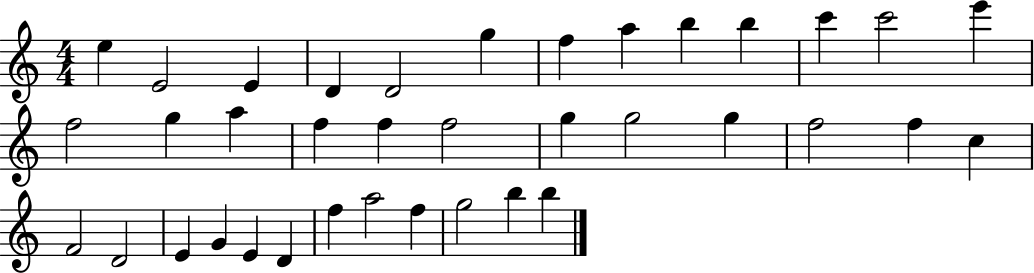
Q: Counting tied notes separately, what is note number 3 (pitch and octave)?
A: E4